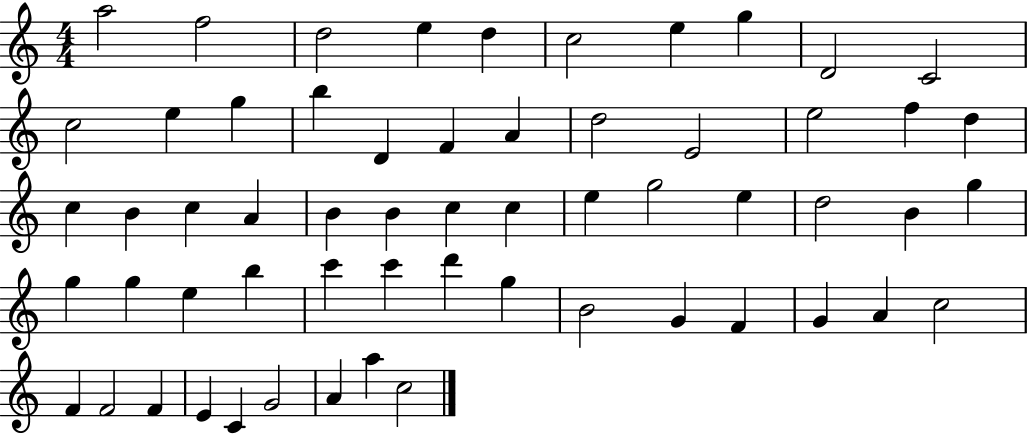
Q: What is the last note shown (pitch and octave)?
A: C5